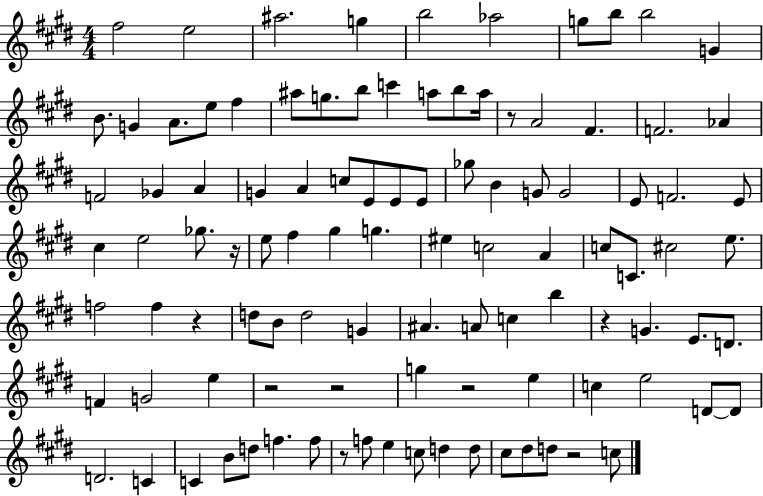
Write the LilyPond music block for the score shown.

{
  \clef treble
  \numericTimeSignature
  \time 4/4
  \key e \major
  fis''2 e''2 | ais''2. g''4 | b''2 aes''2 | g''8 b''8 b''2 g'4 | \break b'8. g'4 a'8. e''8 fis''4 | ais''8 g''8. b''8 c'''4 a''8 b''8 a''16 | r8 a'2 fis'4. | f'2. aes'4 | \break f'2 ges'4 a'4 | g'4 a'4 c''8 e'8 e'8 e'8 | ges''8 b'4 g'8 g'2 | e'8 f'2. e'8 | \break cis''4 e''2 ges''8. r16 | e''8 fis''4 gis''4 g''4. | eis''4 c''2 a'4 | c''8 c'8. cis''2 e''8. | \break f''2 f''4 r4 | d''8 b'8 d''2 g'4 | ais'4. a'8 c''4 b''4 | r4 g'4. e'8. d'8. | \break f'4 g'2 e''4 | r2 r2 | g''4 r2 e''4 | c''4 e''2 d'8~ d'8 | \break d'2. c'4 | c'4 b'8 d''8 f''4. f''8 | r8 f''8 e''4 c''8 d''4 d''8 | cis''8 dis''8 d''8 r2 c''8 | \break \bar "|."
}